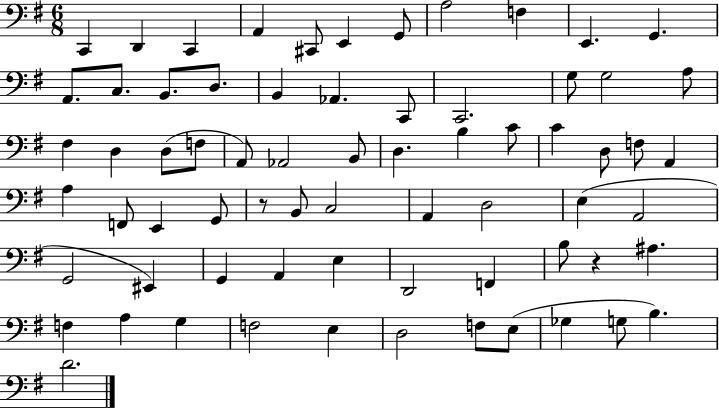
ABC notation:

X:1
T:
M:6/8
L:1/8
K:G clef=bass
C,,2 D,,2 C,,2 | A,,2 ^C,, E,,2 G,, | A,4 =F,2 | E,,3 G,,3 |
A,,3/2 C,3/2 B,,3/2 D,3/2 | B,,2 _A,,3 C,, | C,,6 | G, G,4 A, |
F,2 D,2 (D, =F, | A,,) _A,,4 B,, | D,3 B,2 C | C2 D, =F, A,,2 |
A,2 =F,, E,,2 G,, | z B,, C,4 | A,,2 D,4 | (E,2 A,,4 |
G,,4 ^E,,2) | G,,2 A,,2 E,2 | D,,4 =F,,2 | B, z2 ^A,3 |
=F,2 A,2 G,2 | =F,4 E,2 | D,4 =F, (E, | _G,2 =G, B,3) |
D6 |]